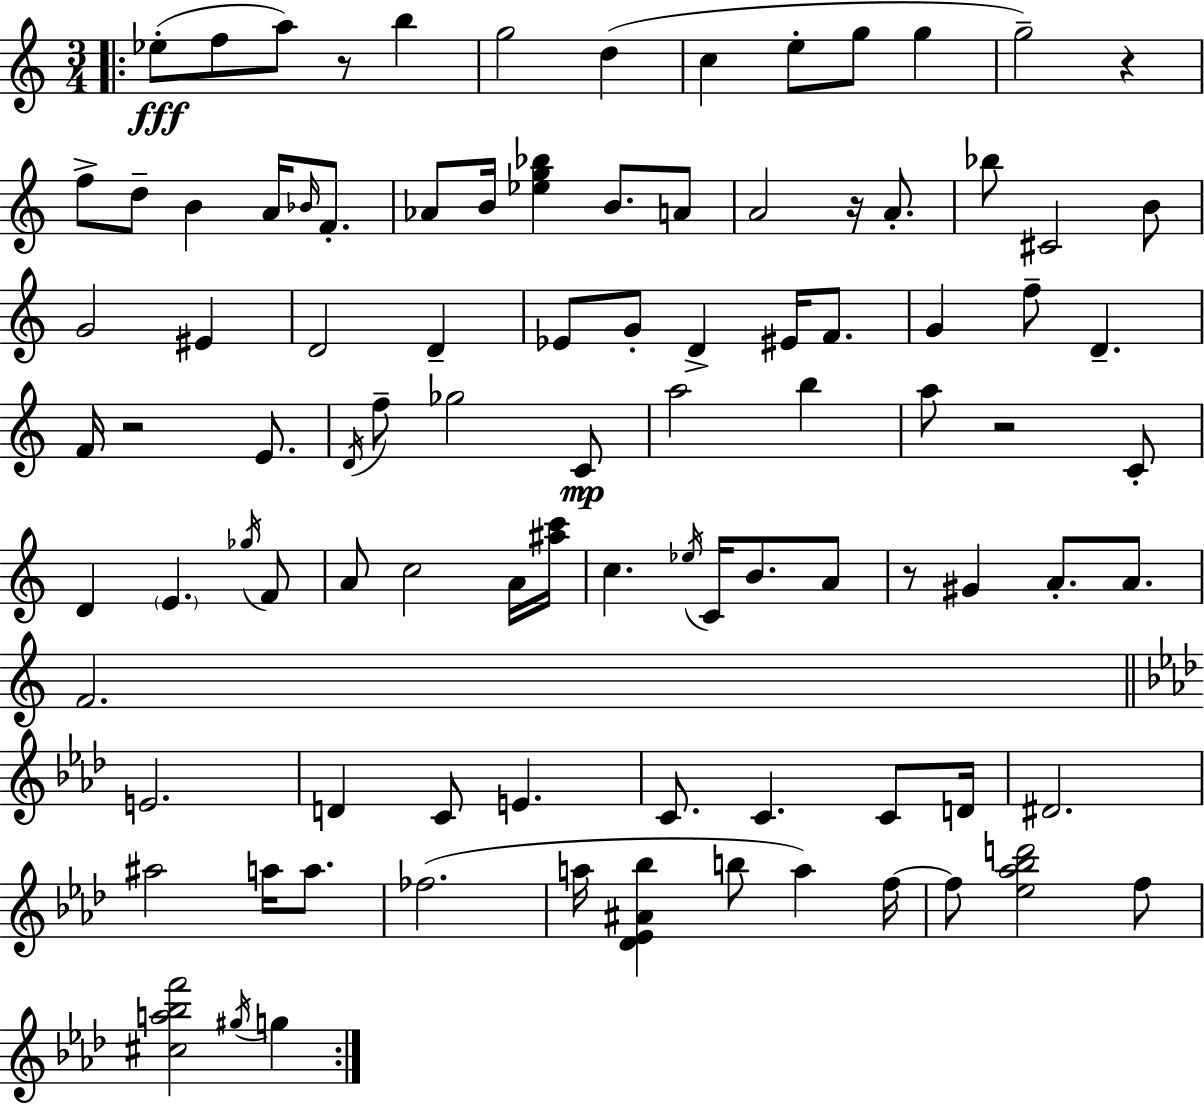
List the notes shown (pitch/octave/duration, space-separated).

Eb5/e F5/e A5/e R/e B5/q G5/h D5/q C5/q E5/e G5/e G5/q G5/h R/q F5/e D5/e B4/q A4/s {Bb4/s} F4/e. Ab4/e B4/s [Eb5,G5,Bb5]/q B4/e. A4/e A4/h R/s A4/e. Bb5/e C#4/h B4/e G4/h E#4/q D4/h D4/q Eb4/e G4/e D4/q E#4/s F4/e. G4/q F5/e D4/q. F4/s R/h E4/e. {D4/s} F5/e Gb5/h C4/e A5/h B5/q A5/e R/h C4/e D4/q E4/q. {Gb5/s} F4/e A4/e C5/h A4/s [A#5,C6]/s C5/q. {Eb5/s} C4/s B4/e. A4/e R/e G#4/q A4/e. A4/e. F4/h. E4/h. D4/q C4/e E4/q. C4/e. C4/q. C4/e D4/s D#4/h. A#5/h A5/s A5/e. Fb5/h. A5/s [Db4,Eb4,A#4,Bb5]/q B5/e A5/q F5/s F5/e [Eb5,Ab5,Bb5,D6]/h F5/e [C#5,A5,Bb5,F6]/h {G#5/s} G5/q